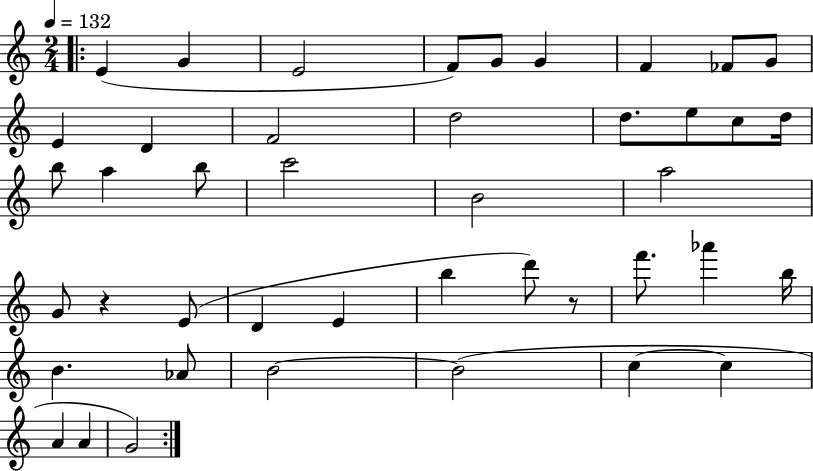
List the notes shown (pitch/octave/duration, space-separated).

E4/q G4/q E4/h F4/e G4/e G4/q F4/q Fb4/e G4/e E4/q D4/q F4/h D5/h D5/e. E5/e C5/e D5/s B5/e A5/q B5/e C6/h B4/h A5/h G4/e R/q E4/e D4/q E4/q B5/q D6/e R/e F6/e. Ab6/q B5/s B4/q. Ab4/e B4/h B4/h C5/q C5/q A4/q A4/q G4/h